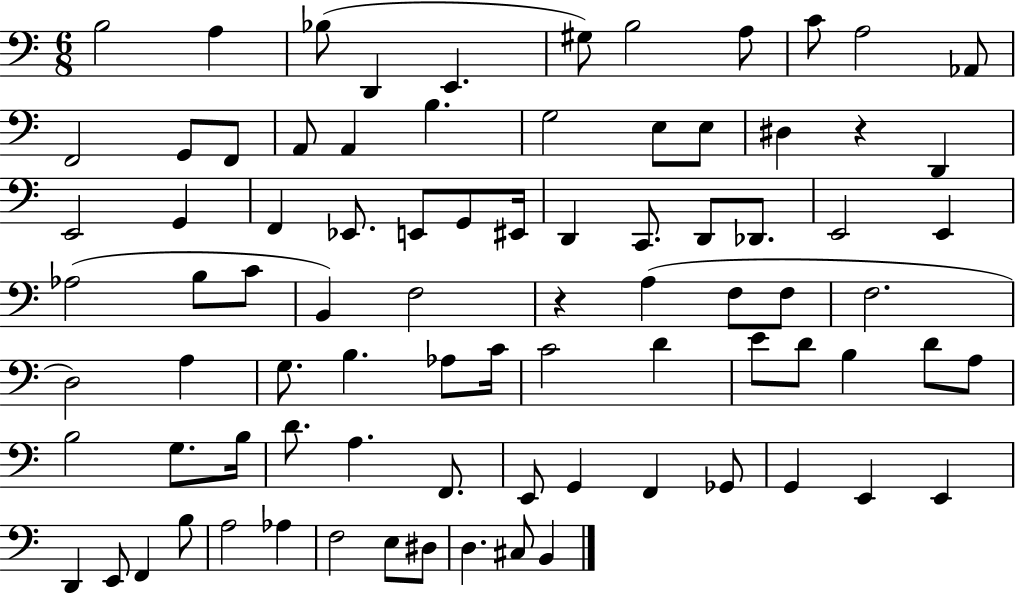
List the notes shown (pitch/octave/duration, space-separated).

B3/h A3/q Bb3/e D2/q E2/q. G#3/e B3/h A3/e C4/e A3/h Ab2/e F2/h G2/e F2/e A2/e A2/q B3/q. G3/h E3/e E3/e D#3/q R/q D2/q E2/h G2/q F2/q Eb2/e. E2/e G2/e E#2/s D2/q C2/e. D2/e Db2/e. E2/h E2/q Ab3/h B3/e C4/e B2/q F3/h R/q A3/q F3/e F3/e F3/h. D3/h A3/q G3/e. B3/q. Ab3/e C4/s C4/h D4/q E4/e D4/e B3/q D4/e A3/e B3/h G3/e. B3/s D4/e. A3/q. F2/e. E2/e G2/q F2/q Gb2/e G2/q E2/q E2/q D2/q E2/e F2/q B3/e A3/h Ab3/q F3/h E3/e D#3/e D3/q. C#3/e B2/q